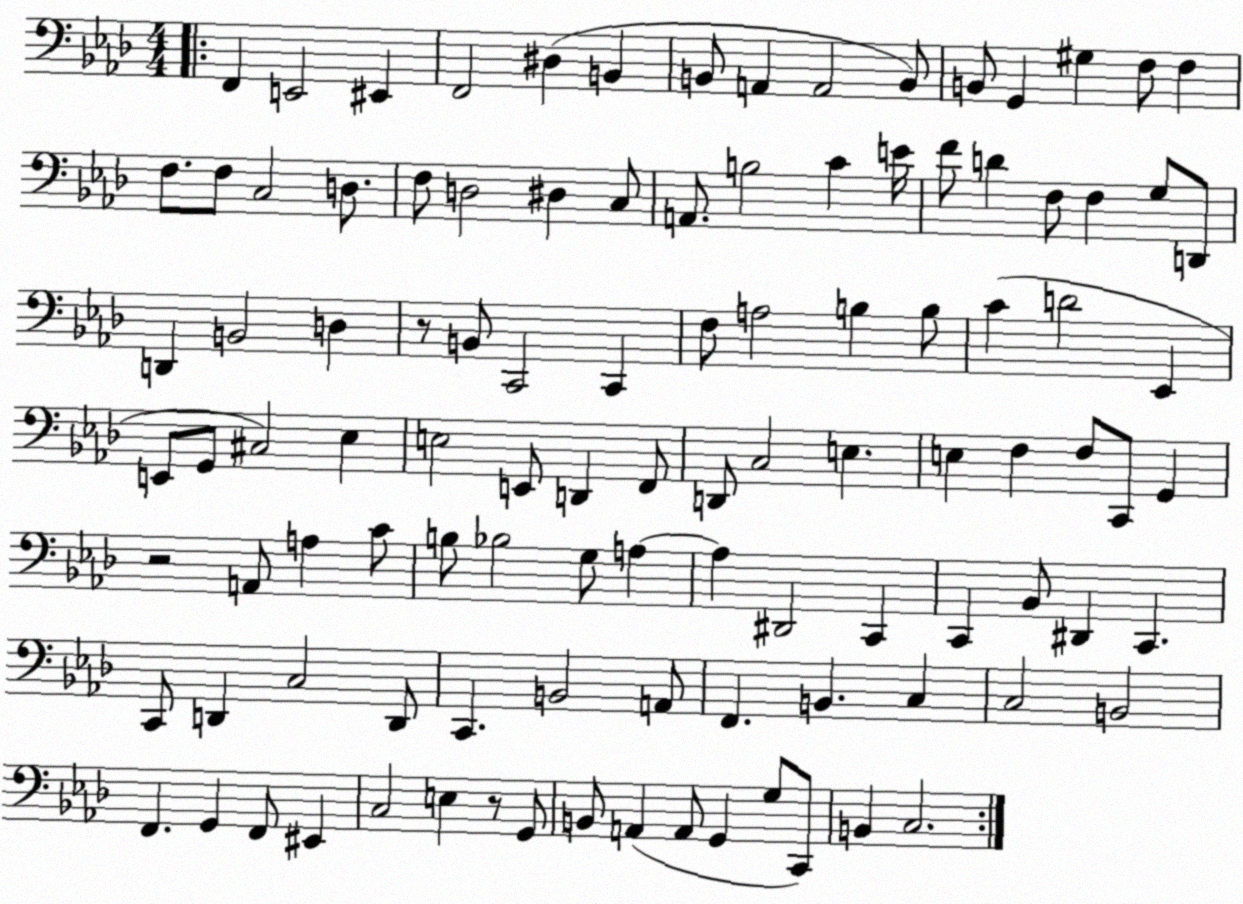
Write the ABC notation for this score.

X:1
T:
M:4/4
L:1/8
K:Ab clef=bass
|: F,,2 =E,,4 ^E,,2 | F,,4 (^D,2 =B,,2 | =B,, =A,,2 =A,,4 =B,,) | =B,, G,,2 ^G,2 F, F,2 |
F,3/2 F, C,4 =D,3/2 | F, =D,4 ^D,2 C, | =A,,3/2 =B,4 C2 =E/2 | F =D2 F, F,2 G, =D,, |
=D,,2 =B,,4 =D,2 | z =B,, C,,4 C,,2 | F, =A,4 =B,2 =B, | (C2 =D4 E,,2 |
=E,, G,, ^C,4) _E,2 | =E,4 =E,, =D,,2 F,, | =D,, C,4 =E,3 | =E,2 F,2 F, C,, G,,2 |
z4 =A,, =A,2 C | =B, _B,4 G, =A,2- | =A,2 ^D,,4 C,,2 | C,,2 B,, ^D,,2 C,,3 |
C,, =D,,2 C,4 =D,, | C,,3 =B,,4 =A,, | F,,3 =B,,3 C,2 | C,4 =B,,4 |
F,,3 G,,2 F,, ^E,,2 | C,4 =E,2 z G,, | =B,, (=A,,2 =A,, G,,2 G, C,,) | =B,,2 C,6 :|